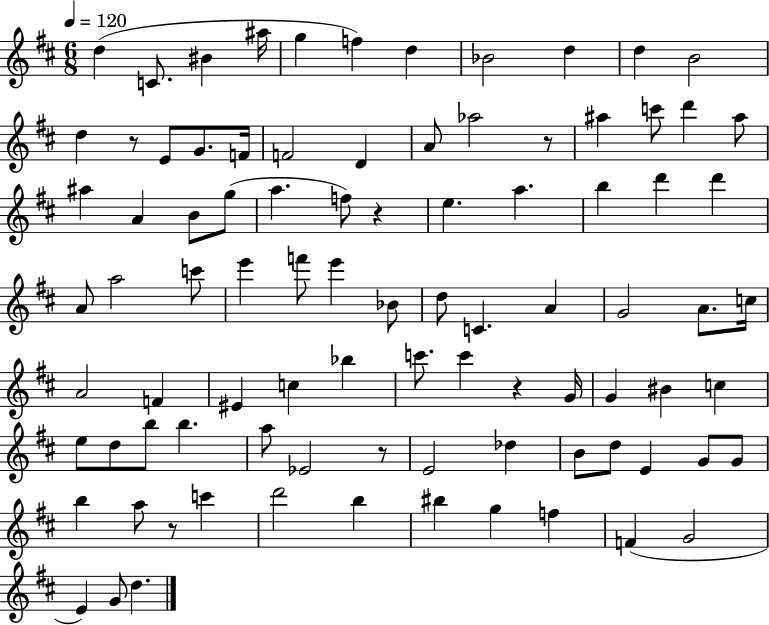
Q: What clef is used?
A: treble